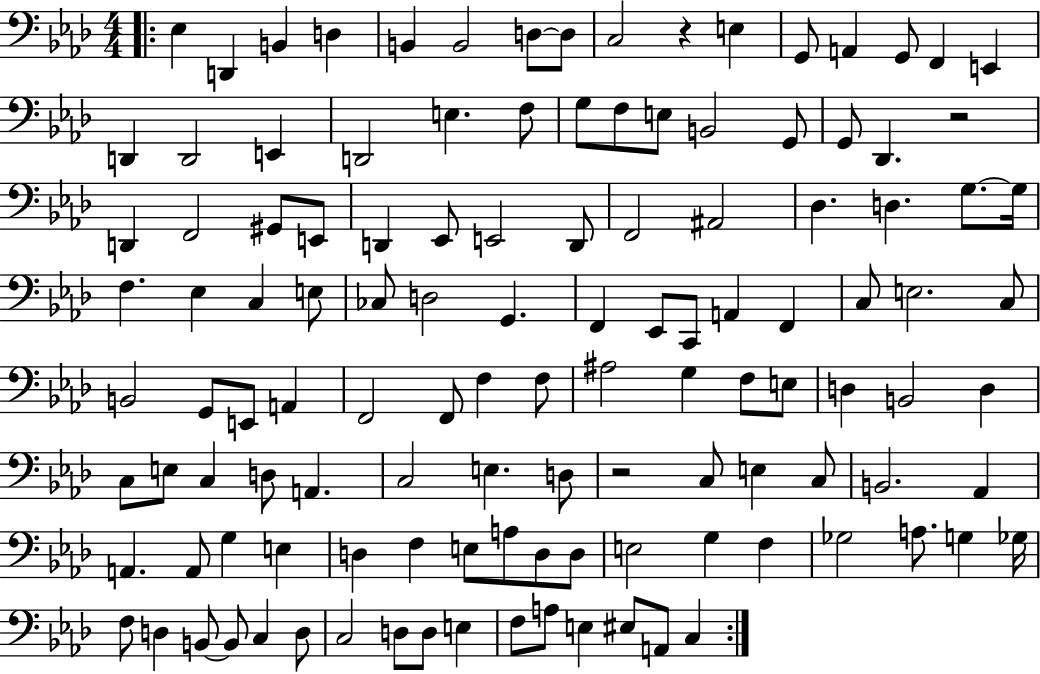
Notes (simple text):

Eb3/q D2/q B2/q D3/q B2/q B2/h D3/e D3/e C3/h R/q E3/q G2/e A2/q G2/e F2/q E2/q D2/q D2/h E2/q D2/h E3/q. F3/e G3/e F3/e E3/e B2/h G2/e G2/e Db2/q. R/h D2/q F2/h G#2/e E2/e D2/q Eb2/e E2/h D2/e F2/h A#2/h Db3/q. D3/q. G3/e. G3/s F3/q. Eb3/q C3/q E3/e Cb3/e D3/h G2/q. F2/q Eb2/e C2/e A2/q F2/q C3/e E3/h. C3/e B2/h G2/e E2/e A2/q F2/h F2/e F3/q F3/e A#3/h G3/q F3/e E3/e D3/q B2/h D3/q C3/e E3/e C3/q D3/e A2/q. C3/h E3/q. D3/e R/h C3/e E3/q C3/e B2/h. Ab2/q A2/q. A2/e G3/q E3/q D3/q F3/q E3/e A3/e D3/e D3/e E3/h G3/q F3/q Gb3/h A3/e. G3/q Gb3/s F3/e D3/q B2/e B2/e C3/q D3/e C3/h D3/e D3/e E3/q F3/e A3/e E3/q E#3/e A2/e C3/q